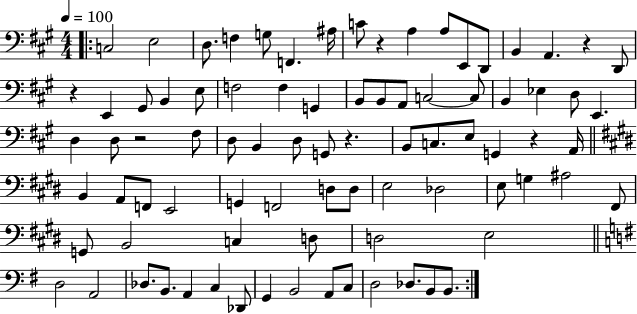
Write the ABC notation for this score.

X:1
T:
M:4/4
L:1/8
Q:1/4=100
K:A clef=bass
|: =C,4 E,4 | D,3/2 =F,2 =G, =F,,3 ^A,/2 | =C z2 A,2 A, E,, D,, | B,,2 A,,3 z2 D,, |
z2 E,,2 G,, B,,2 E, | =F,4 =F,2 =G,,2 | B,, B,, A,, =C,4- =C, | B,,2 _E,2 D, =E,,3 |
D,2 D, z4 F, | D, B,,2 D, =G,, z3 | B,, =C,3/2 E, =G,,2 z2 A,,/2 ||
K:E clef=bass
B,,2 A,, =F,, E,,4 | =G,,2 =F,,4 =D, =D, | E,4 _D,4 | E, =G,2 ^A,4 F,, |
=G,, B,,4 =C,2 =D, | =D,4 E,4 ||
K:Em clef=bass
D,4 A,,4 | _D,3/2 B,,3/2 A,,2 C,2 _D,, | G,,2 B,,4 A,, C, | D,4 _D,3/2 B,, B,,3/2 :|